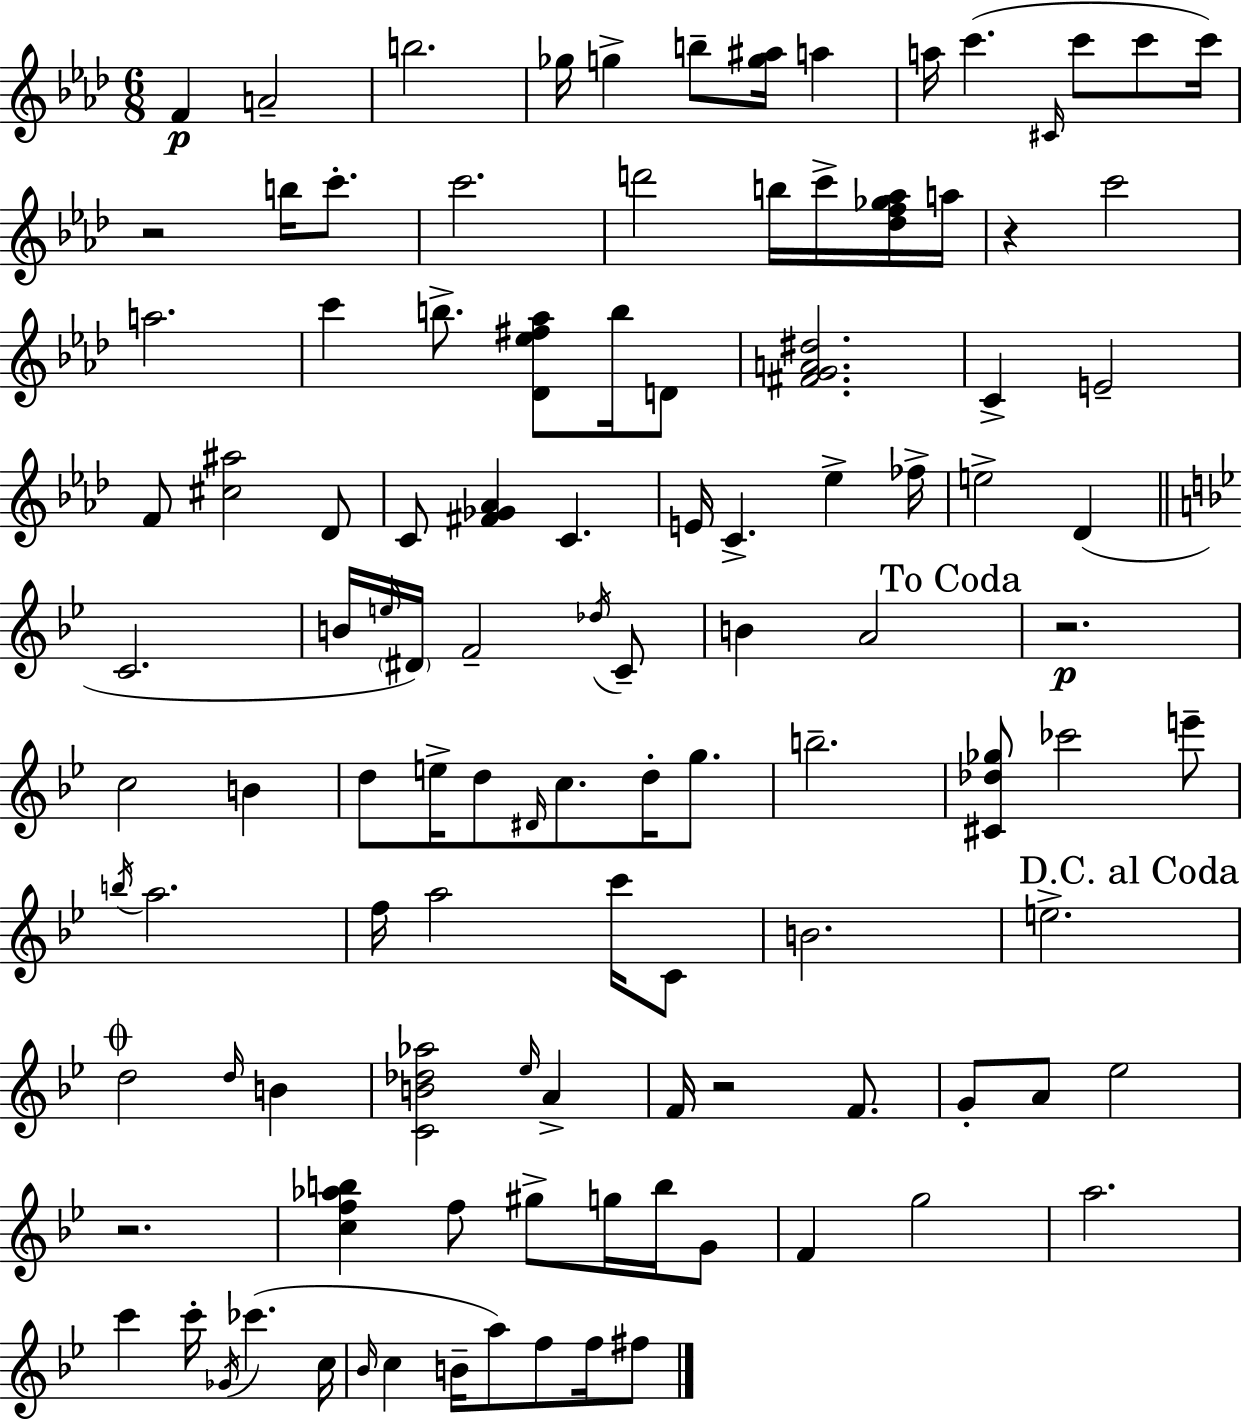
F4/q A4/h B5/h. Gb5/s G5/q B5/e [G5,A#5]/s A5/q A5/s C6/q. {C#4/s} C6/e C6/e C6/s R/h B5/s C6/e. C6/h. D6/h B5/s C6/s [Db5,F5,Gb5,Ab5]/s A5/s R/q C6/h A5/h. C6/q B5/e. [Db4,Eb5,F#5,Ab5]/e B5/s D4/e [F#4,G4,A4,D#5]/h. C4/q E4/h F4/e [C#5,A#5]/h Db4/e C4/e [F#4,Gb4,Ab4]/q C4/q. E4/s C4/q. Eb5/q Fb5/s E5/h Db4/q C4/h. B4/s {E5/s} D#4/s F4/h {Db5/s} C4/e B4/q A4/h R/h. C5/h B4/q D5/e E5/s D5/e {D#4/s} C5/e. D5/s G5/e. B5/h. [C#4,Db5,Gb5]/e Cb6/h E6/e {B5/s} A5/h. F5/s A5/h C6/s C4/e B4/h. E5/h. D5/h {D5/s} B4/q [C4,B4,Db5,Ab5]/h {Eb5/s} A4/q F4/s R/h F4/e. G4/e A4/e Eb5/h R/h. [C5,F5,Ab5,B5]/q F5/e G#5/e G5/s B5/s G4/e F4/q G5/h A5/h. C6/q C6/s {Gb4/s} Cb6/q. C5/s {Bb4/s} C5/q B4/s A5/e F5/e F5/s F#5/e